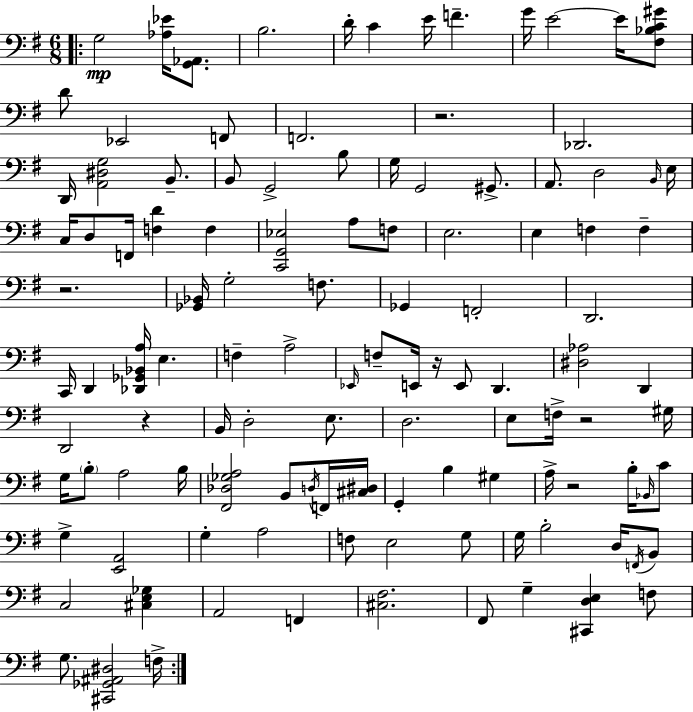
{
  \clef bass
  \numericTimeSignature
  \time 6/8
  \key g \major
  \repeat volta 2 { \bar ".|:" g2\mp <aes ees'>16 <g, aes,>8. | b2. | d'16-. c'4 e'16 f'4.-- | g'16 e'2~ e'16 <fis bes c' gis'>8 | \break d'8 ees,2 f,8 | f,2. | r2. | des,2. | \break d,16 <a, dis g>2 b,8.-- | b,8 g,2-> b8 | g16 g,2 gis,8.-> | a,8. d2 \grace { b,16 } e16 | \break c16 d8 f,16 <f d'>4 f4 | <c, g, ees>2 a8 f8 | e2. | e4 f4 f4-- | \break r2. | <ges, bes,>16 g2-. f8. | ges,4 f,2-. | d,2. | \break c,16 d,4 <des, ges, bes, a>16 e4. | f4-- a2-> | \grace { ees,16 } f8-- e,16 r16 e,8 d,4. | <dis aes>2 d,4 | \break d,2 r4 | b,16 d2-. e8. | d2. | e8 f16-> r2 gis16 | \break g16 \parenthesize b8-. a2 b16 | <fis, des ges a>2 b,8 \acciaccatura { d16 } f,16 <cis dis>16 | g,4-. b4 gis4 | a16-> r2 b16-. \grace { bes,16 } c'8 | \break g4-> <e, a,>2 | g4-. a2 | f8 e2 g8 | g16 b2-. d16 \acciaccatura { f,16 } b,8 | \break c2 <cis e ges>4 | a,2 f,4 | <cis fis>2. | fis,8 g4-- <cis, d e>4 f8 | \break g8. <cis, ges, ais, dis>2 f16-> | }
}